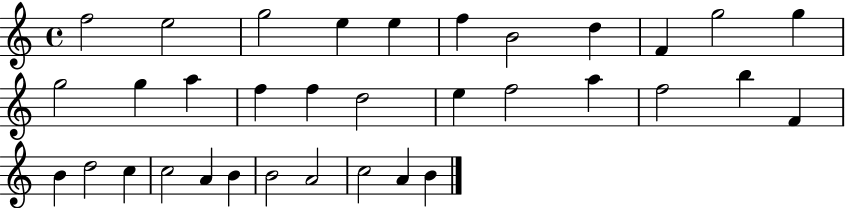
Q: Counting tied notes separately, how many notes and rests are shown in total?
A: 34